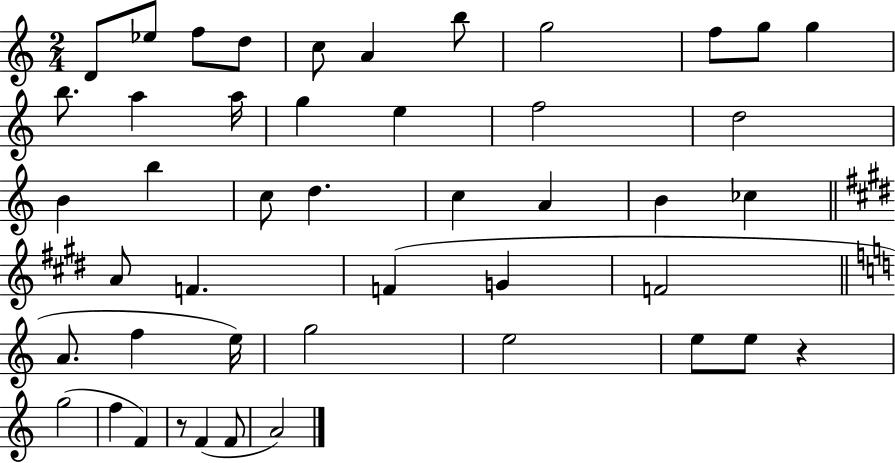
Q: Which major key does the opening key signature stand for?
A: C major